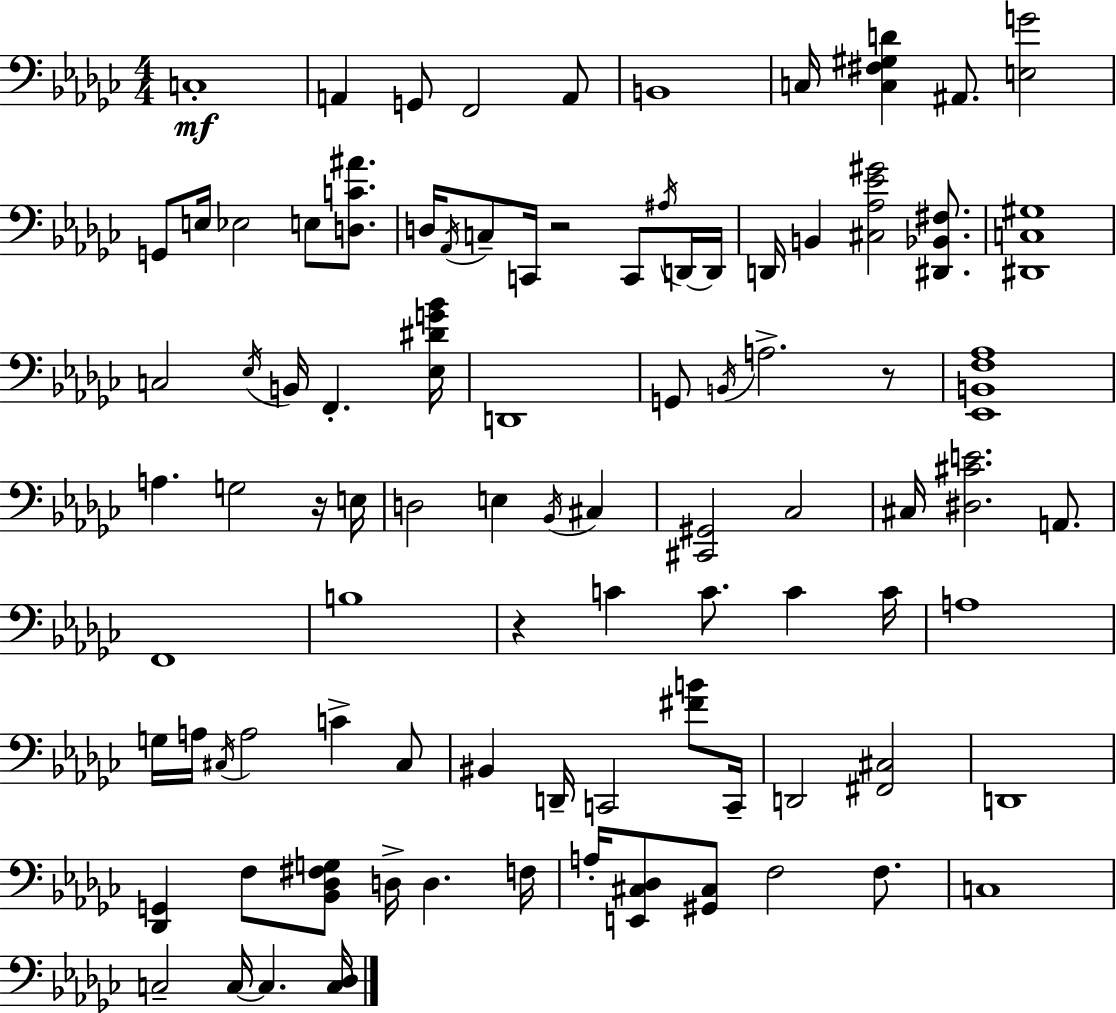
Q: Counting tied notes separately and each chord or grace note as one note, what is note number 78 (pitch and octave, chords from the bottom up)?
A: A3